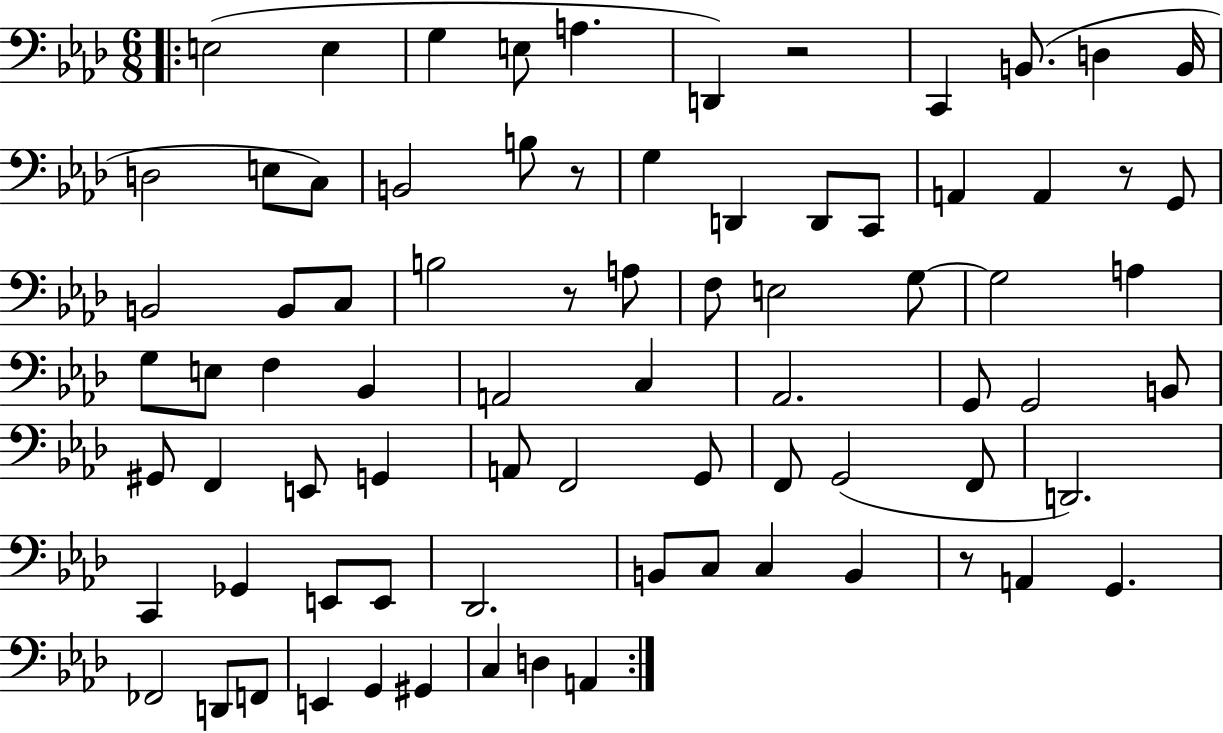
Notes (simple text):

E3/h E3/q G3/q E3/e A3/q. D2/q R/h C2/q B2/e. D3/q B2/s D3/h E3/e C3/e B2/h B3/e R/e G3/q D2/q D2/e C2/e A2/q A2/q R/e G2/e B2/h B2/e C3/e B3/h R/e A3/e F3/e E3/h G3/e G3/h A3/q G3/e E3/e F3/q Bb2/q A2/h C3/q Ab2/h. G2/e G2/h B2/e G#2/e F2/q E2/e G2/q A2/e F2/h G2/e F2/e G2/h F2/e D2/h. C2/q Gb2/q E2/e E2/e Db2/h. B2/e C3/e C3/q B2/q R/e A2/q G2/q. Fb2/h D2/e F2/e E2/q G2/q G#2/q C3/q D3/q A2/q